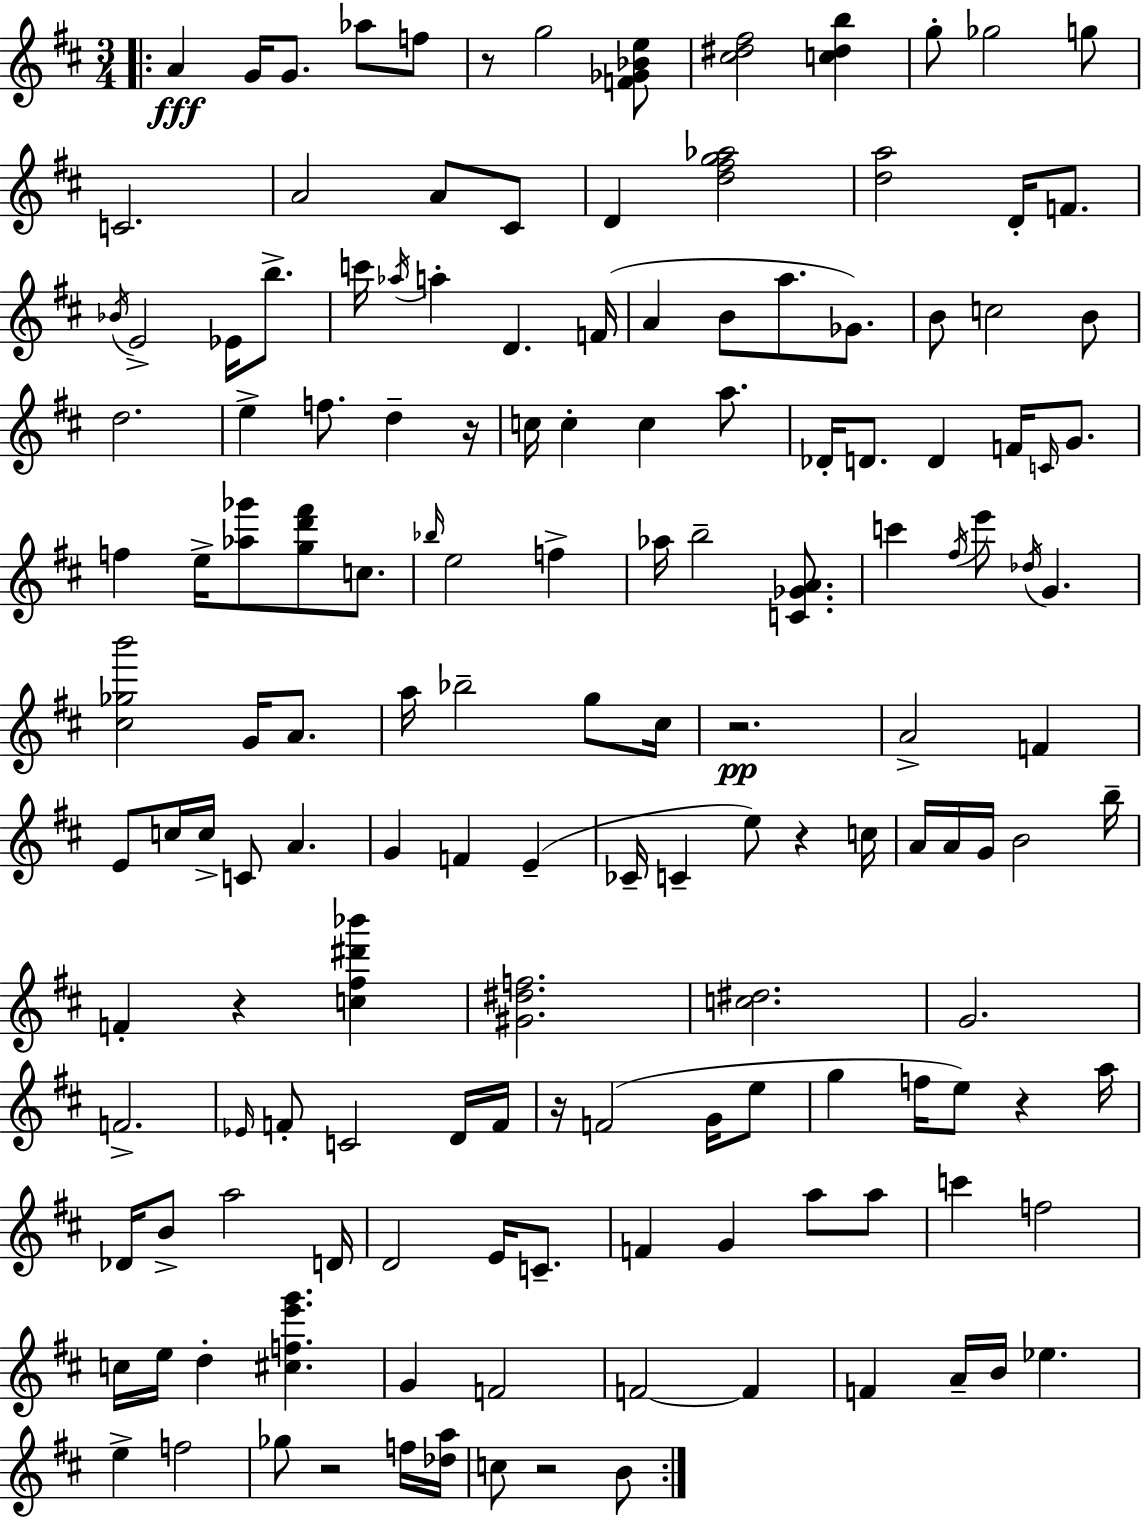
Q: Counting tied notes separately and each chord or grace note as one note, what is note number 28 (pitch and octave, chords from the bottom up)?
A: A5